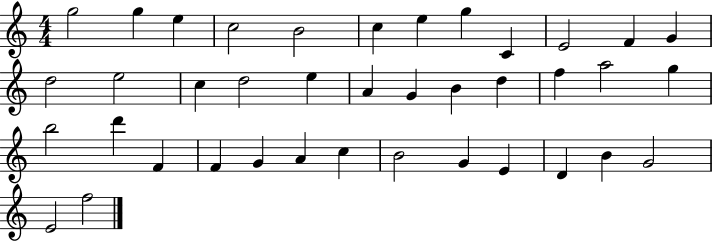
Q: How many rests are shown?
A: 0